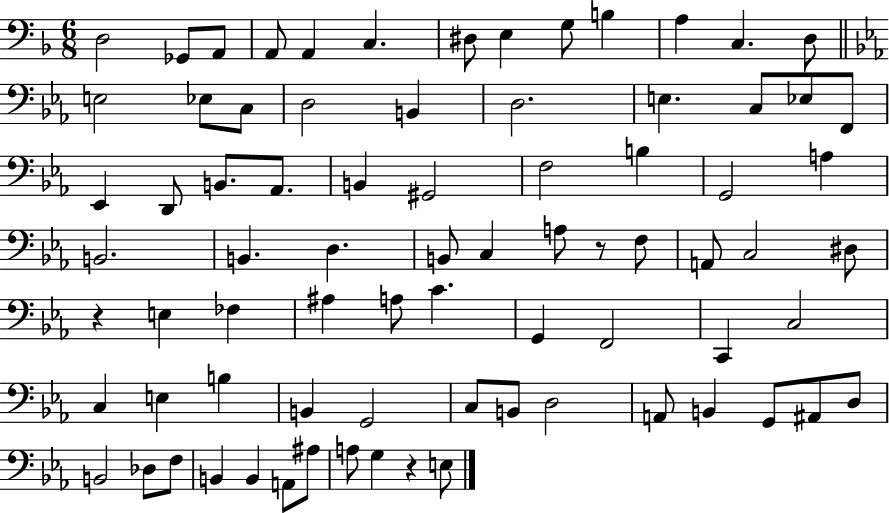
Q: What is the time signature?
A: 6/8